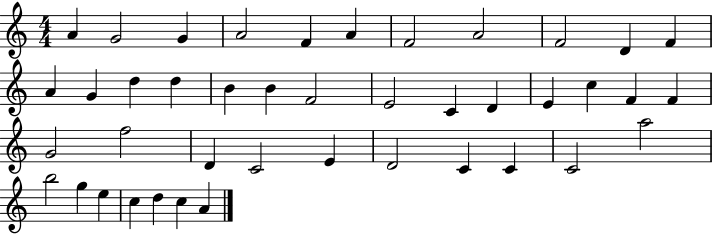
{
  \clef treble
  \numericTimeSignature
  \time 4/4
  \key c \major
  a'4 g'2 g'4 | a'2 f'4 a'4 | f'2 a'2 | f'2 d'4 f'4 | \break a'4 g'4 d''4 d''4 | b'4 b'4 f'2 | e'2 c'4 d'4 | e'4 c''4 f'4 f'4 | \break g'2 f''2 | d'4 c'2 e'4 | d'2 c'4 c'4 | c'2 a''2 | \break b''2 g''4 e''4 | c''4 d''4 c''4 a'4 | \bar "|."
}